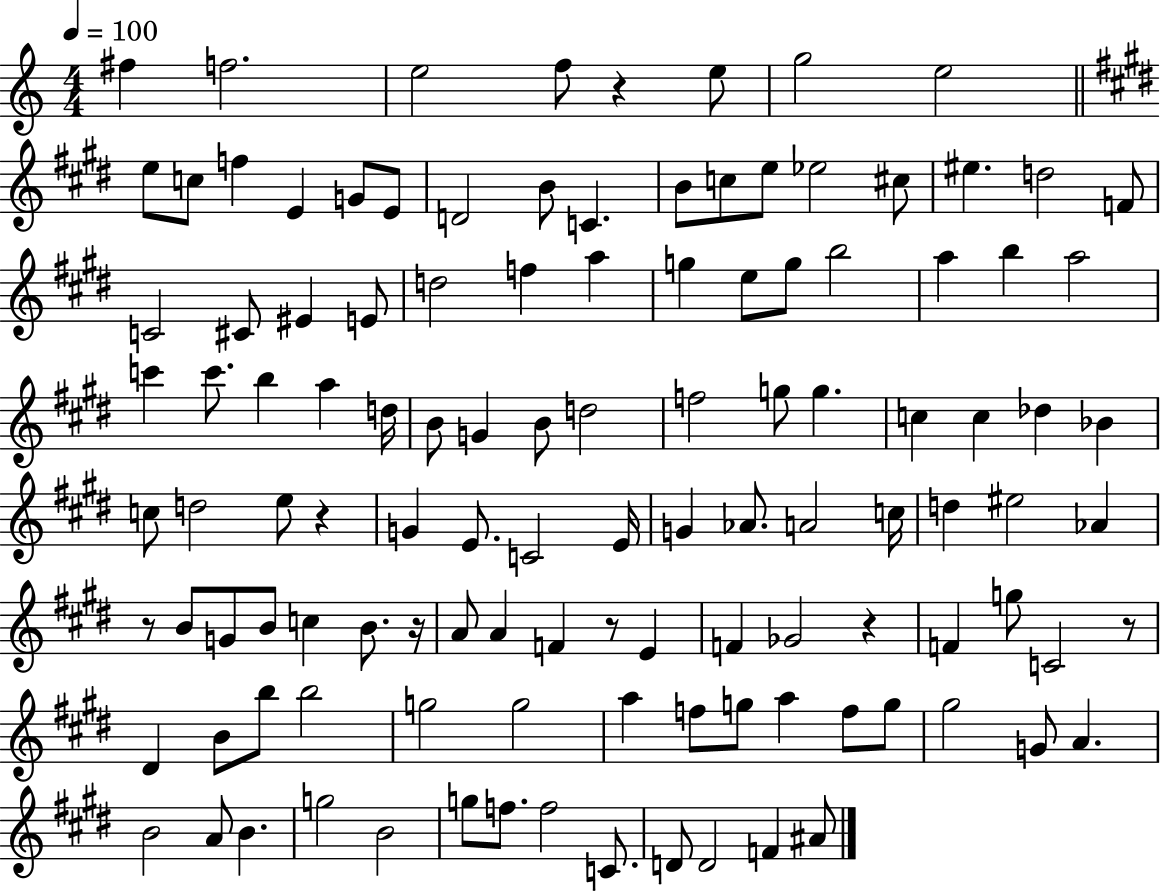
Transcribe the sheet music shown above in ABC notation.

X:1
T:
M:4/4
L:1/8
Q:1/4=100
K:C
^f2 =f6 | e4 f z2 e | g4 e4 ||
K:E
e =c =f2 E2 =G E | =D4 B =C3 | B =c e _e4 ^c | ^e3 =d4 =F |
=C4 ^C ^E2 =E | =d4 =f2 a2 | =g2 e =g b4 | a2 b2 a4 |
=c'2 =c'3/2 b2 a2 =d/2 | B =G2 B =d4 | =f4 =g =g3 | =c2 =c2 _d2 _B2 |
=c =d4 e z2 | =G2 E3/2 =C4 E/2 | =G2 _A3/2 =A4 =c/2 | =d2 ^e4 _A2 |
z B =G B =c2 B3/2 z/2 | A A2 =F2 z E2 | =F2 _G4 z2 | =F2 =g =C4 z |
D2 B b b4 | =g4 =g4 | a2 =f =g a2 =f =g | g4 =G A3 |
B4 A B3 | =g4 B4 | =g =f3/2 =f4 =C3/2 | =D =D4 =F2 ^A |]